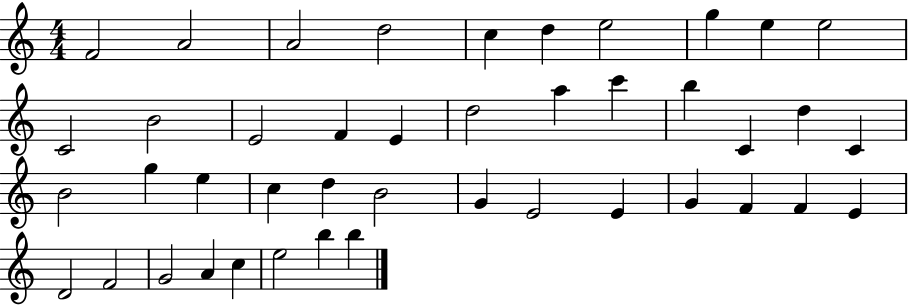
{
  \clef treble
  \numericTimeSignature
  \time 4/4
  \key c \major
  f'2 a'2 | a'2 d''2 | c''4 d''4 e''2 | g''4 e''4 e''2 | \break c'2 b'2 | e'2 f'4 e'4 | d''2 a''4 c'''4 | b''4 c'4 d''4 c'4 | \break b'2 g''4 e''4 | c''4 d''4 b'2 | g'4 e'2 e'4 | g'4 f'4 f'4 e'4 | \break d'2 f'2 | g'2 a'4 c''4 | e''2 b''4 b''4 | \bar "|."
}